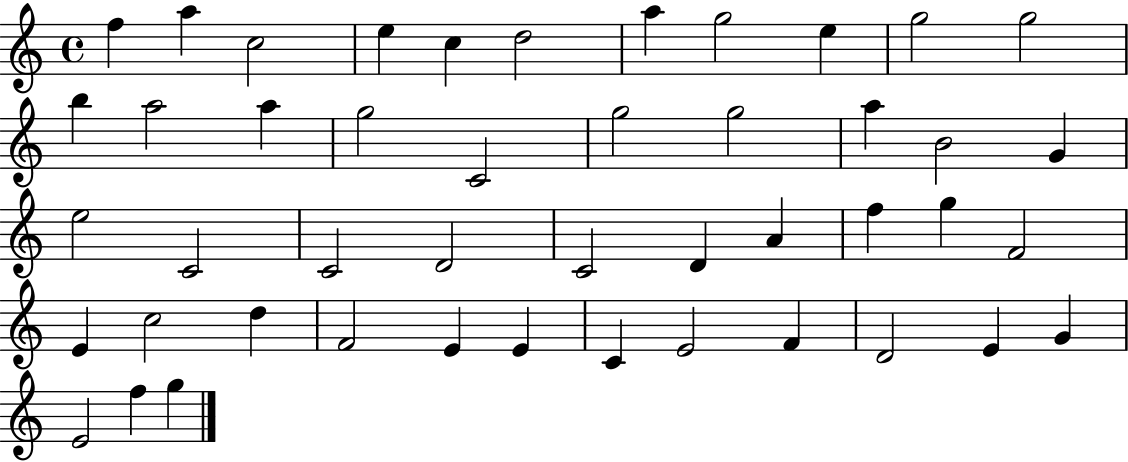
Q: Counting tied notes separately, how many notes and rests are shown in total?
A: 46